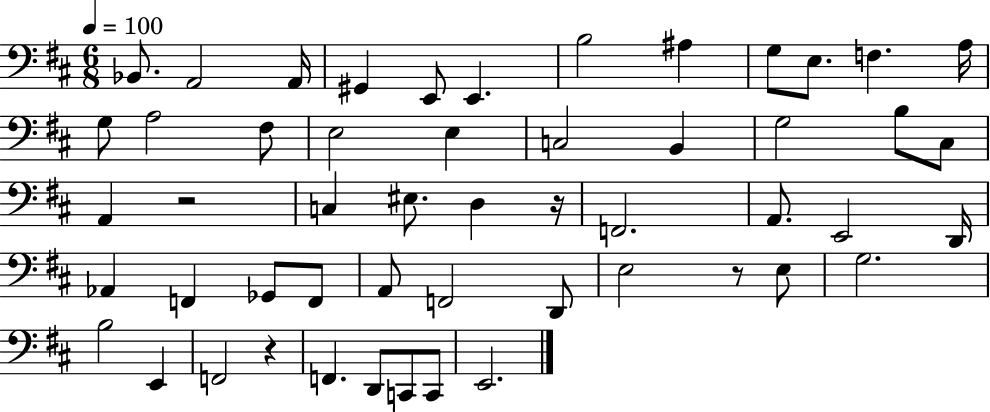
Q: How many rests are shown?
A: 4